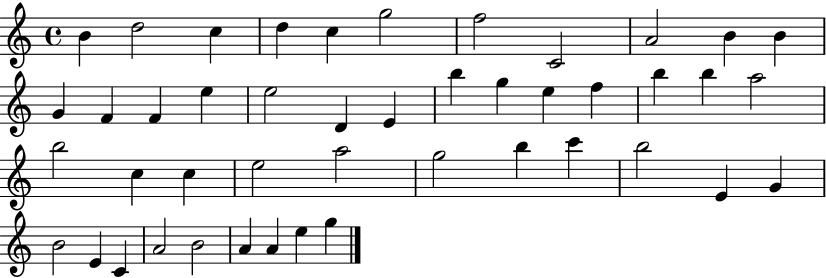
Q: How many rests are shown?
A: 0